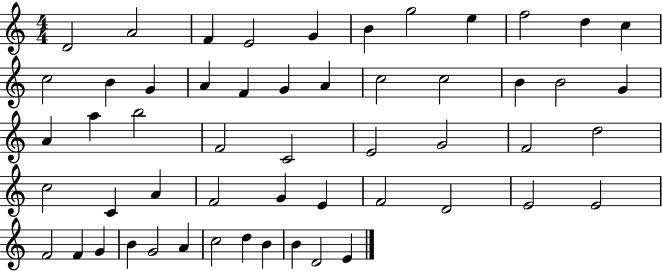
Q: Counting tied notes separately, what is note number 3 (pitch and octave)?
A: F4